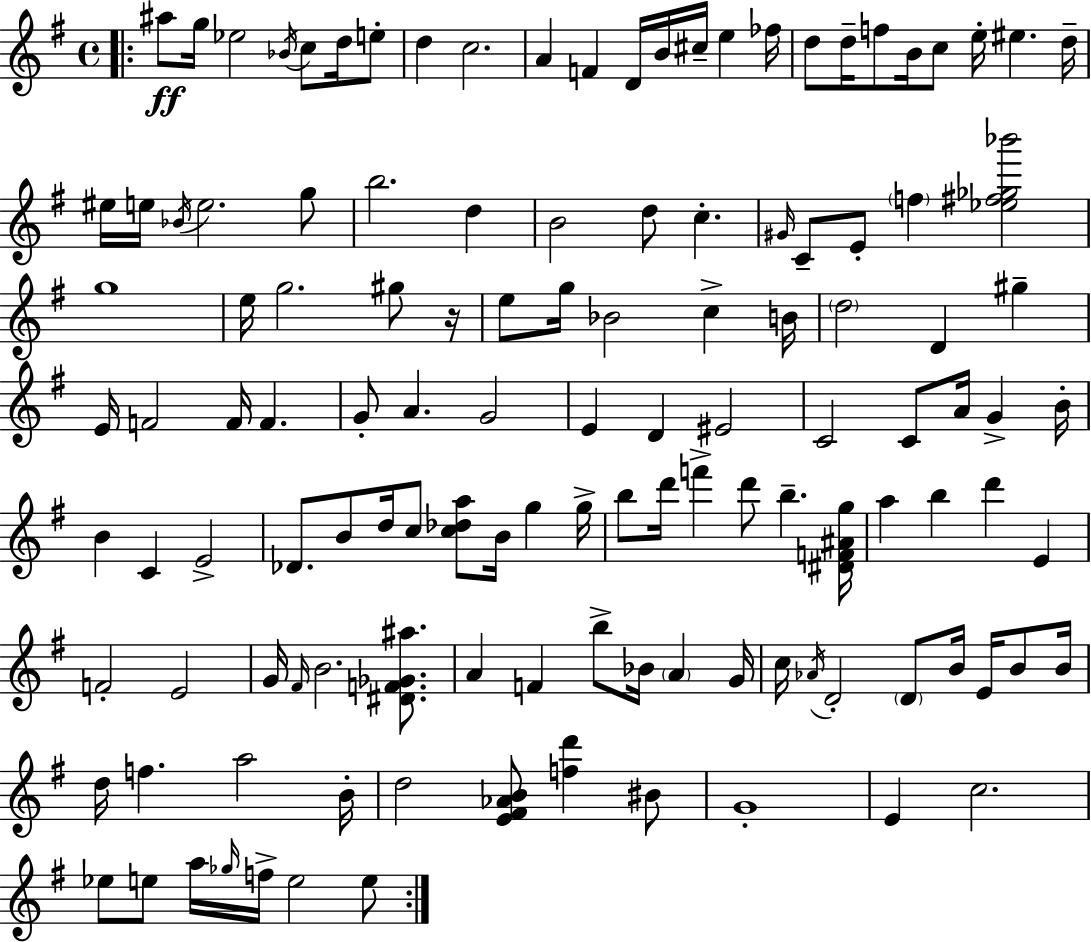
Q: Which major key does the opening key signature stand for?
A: G major